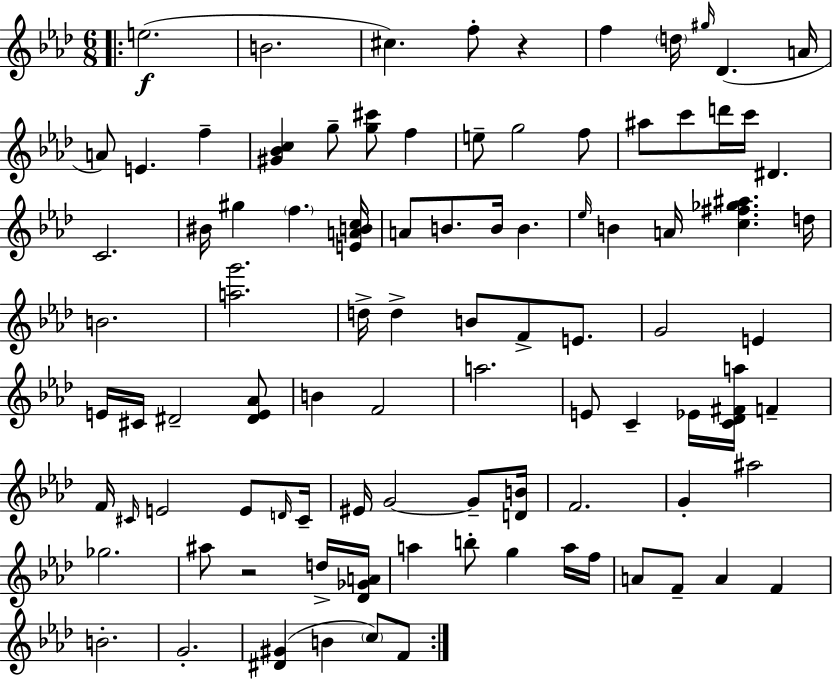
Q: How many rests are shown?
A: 2